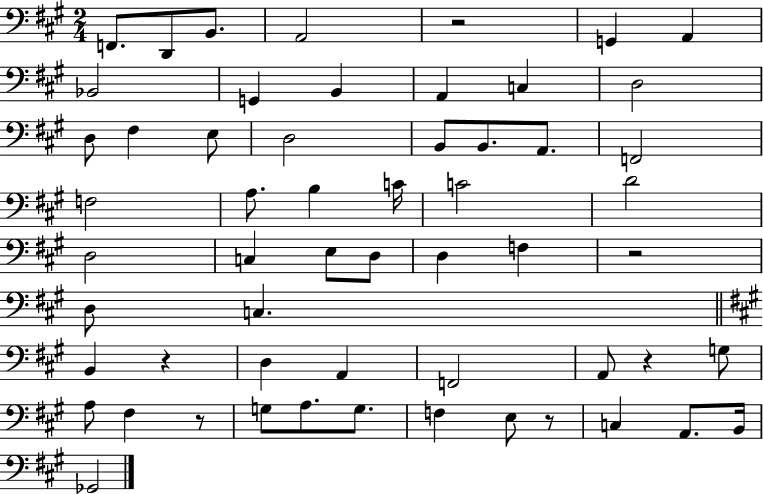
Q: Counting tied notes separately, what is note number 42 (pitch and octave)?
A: F#3